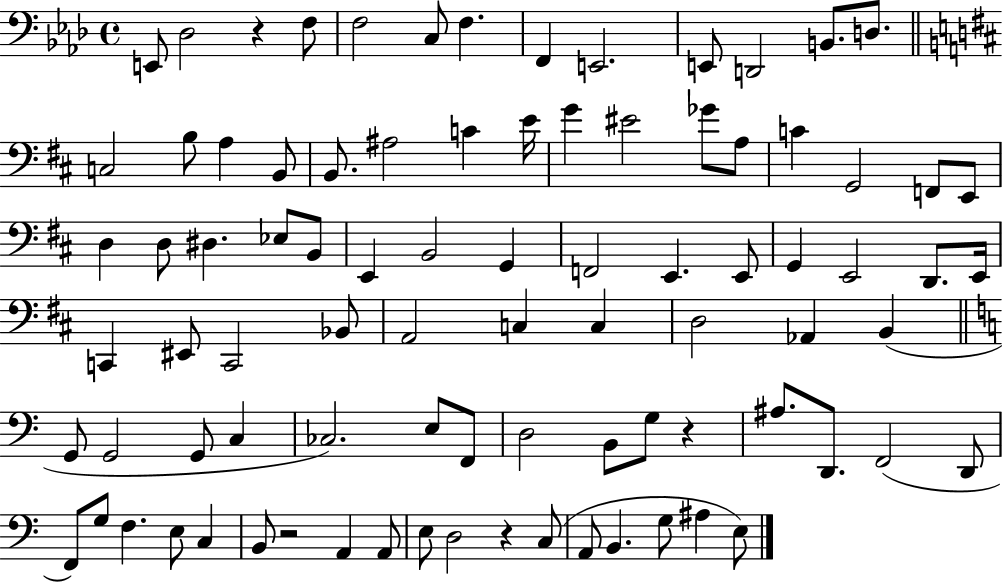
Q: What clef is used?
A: bass